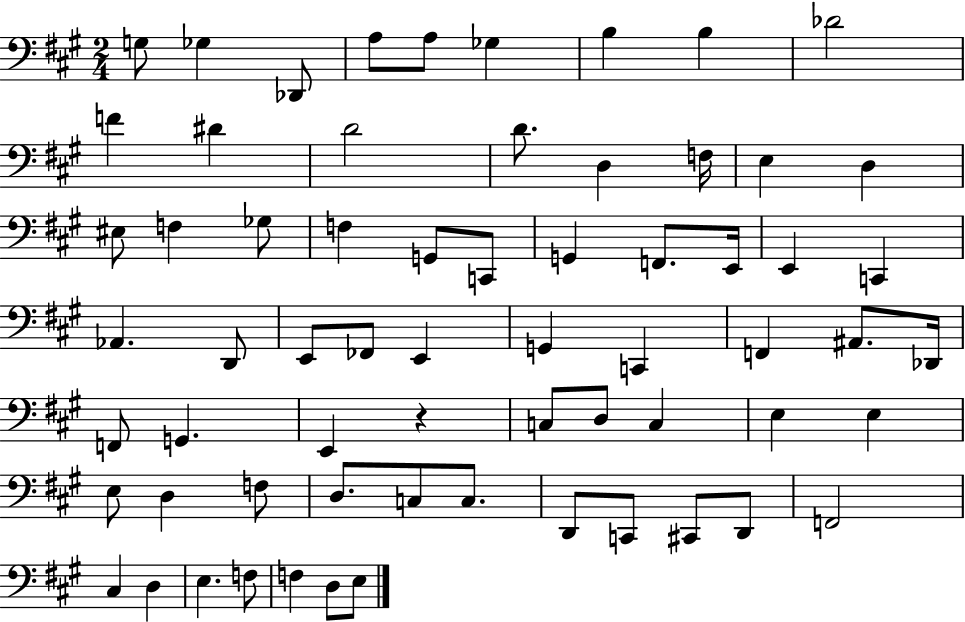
{
  \clef bass
  \numericTimeSignature
  \time 2/4
  \key a \major
  g8 ges4 des,8 | a8 a8 ges4 | b4 b4 | des'2 | \break f'4 dis'4 | d'2 | d'8. d4 f16 | e4 d4 | \break eis8 f4 ges8 | f4 g,8 c,8 | g,4 f,8. e,16 | e,4 c,4 | \break aes,4. d,8 | e,8 fes,8 e,4 | g,4 c,4 | f,4 ais,8. des,16 | \break f,8 g,4. | e,4 r4 | c8 d8 c4 | e4 e4 | \break e8 d4 f8 | d8. c8 c8. | d,8 c,8 cis,8 d,8 | f,2 | \break cis4 d4 | e4. f8 | f4 d8 e8 | \bar "|."
}